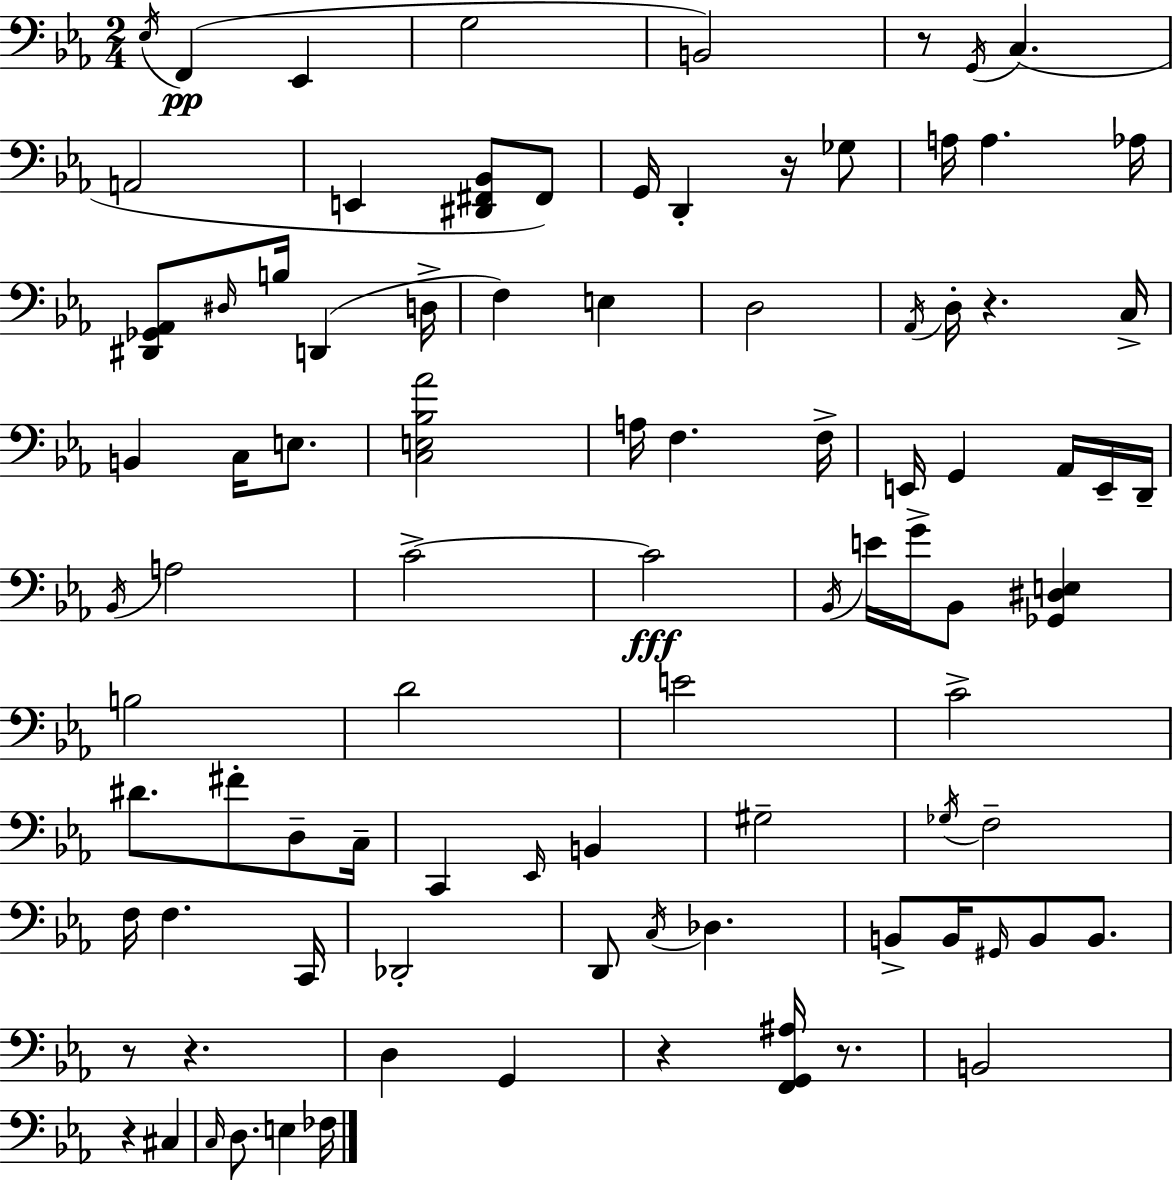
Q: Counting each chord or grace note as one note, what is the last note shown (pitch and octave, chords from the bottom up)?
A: Fb3